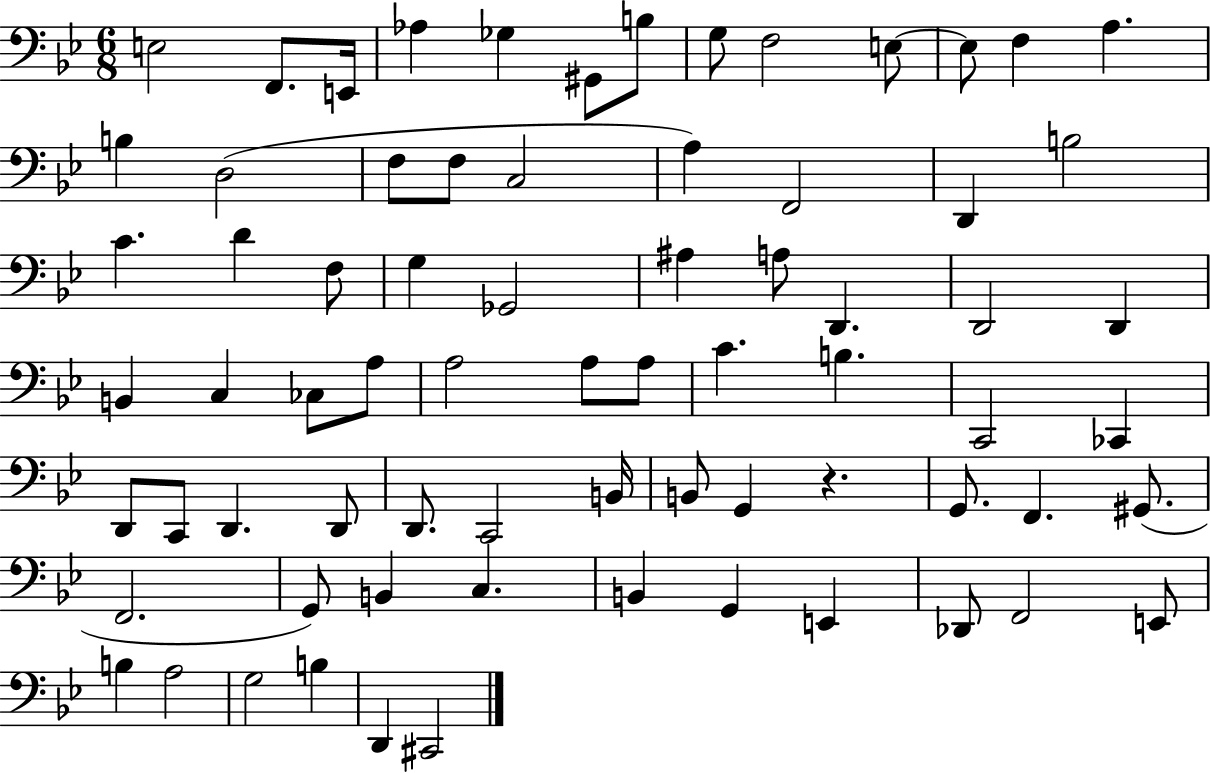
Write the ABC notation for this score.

X:1
T:
M:6/8
L:1/8
K:Bb clef=bass
=E,4 F,,3/2 =E,,/2 | _A,2 _G,2 ^G,, =B, | G, F,4 =E,- | =E, F,2 A,3 |
=B,2 (D,4 | F, F, C,4 | A,2) F,,4 | D,,2 =B,4 |
C3 D2 F, | G,2 _G,,4 | ^A,2 =A, D,,3 | D,,4 D,,2 |
=B,,2 C,2 _C, A, | A,4 A, A, | C3 =B,3 | C,,4 _C,,2 |
D,, C,, D,,3 D,, | D,,3/2 C,,4 =B,,/2 | =B,, G,,2 z3 | G,,3/2 F,,3 (^G,,3/2 |
F,,6 | G,,) =B,,2 C,3 | =B,,2 G,,2 =E,,2 | _D,, F,,4 =E,, |
=B,2 A,4 | G,4 =B,2 | D,,2 ^C,,4 |]